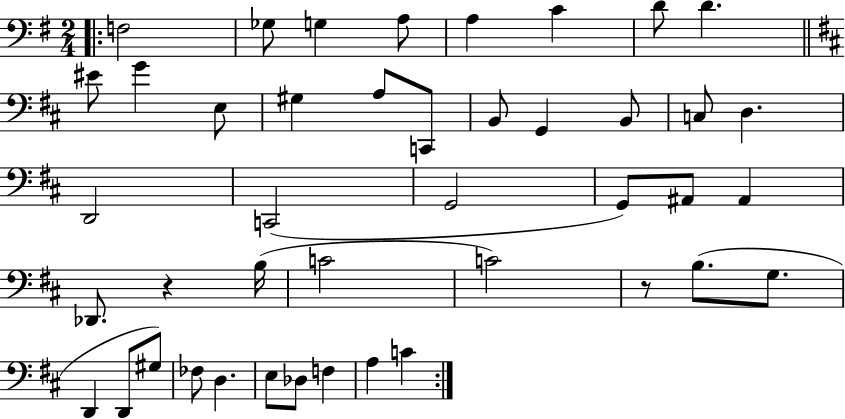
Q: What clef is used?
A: bass